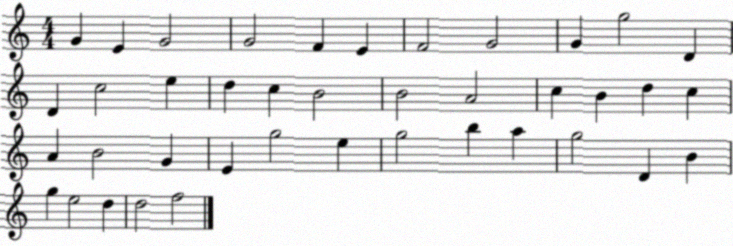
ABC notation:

X:1
T:
M:4/4
L:1/8
K:C
G2 E2 G4 | G4 F2 E2 | F4 G4 | G2 g4 D2 |
D2 c4 e2 | d2 c2 B4 | B4 A4 | c2 B2 d2 c2 |
A2 B4 G2 | E2 g4 e2 | g4 b2 a2 | g4 D2 B2 |
g2 e4 d2 | d4 f4 |]